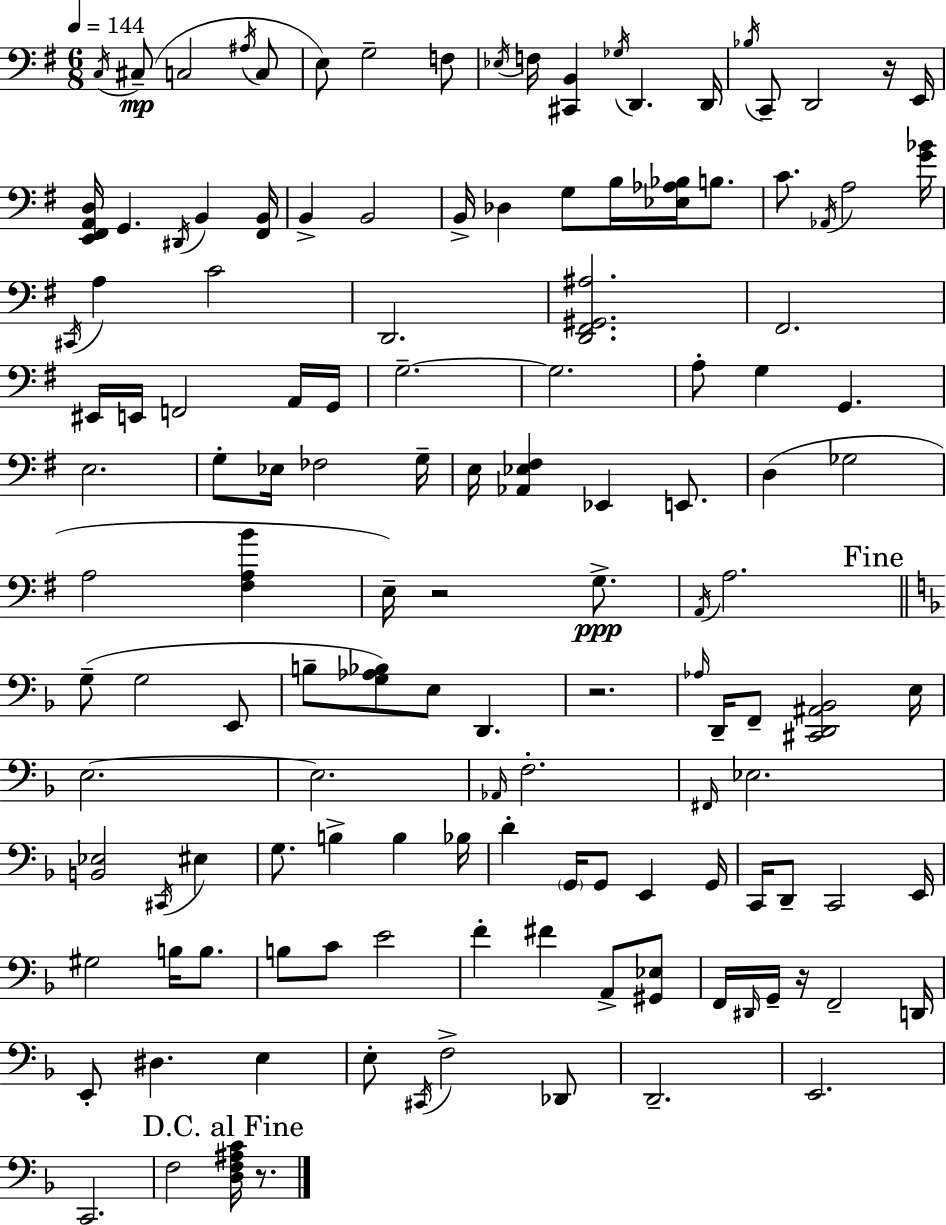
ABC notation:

X:1
T:
M:6/8
L:1/8
Q:1/4=144
K:G clef=bass
{/C,/2} (!mp!!tenuto!^C, =C,4 {/^A,/2} =C, | E,) !tenuto!G,4 =F, | {/_E,/2} =F,/2 [^C,,B,,]2 {/_G,/2} D,,3 D,,/2 | {/_B,/2} !tenuto!C,, D,,4 z/2 E,,/2 |
[E,,F,,A,,D,]/2 G,,3 {/^D,,/2} B,,2 [F,,B,,]/2 | !accent!B,,2 B,,4 | !accent!B,,/2 _D,2 G, B,/2 [_E,_A,_B,]/2 =B,3/2 | C3/2 {/_A,,/2} =A,4 [G_B]/2 |
{/^C,,/2} A,2 =C4 | D,,6 | [D,,F,,^G,,^A,]6 | F,,6 |
^E,,/2 =E,,/2 =F,,4 A,,/2 G,,/2 | !tenuto!G,6- | G,6 | .A, G,2 G,,3 |
E,6 | .G, _E,/2 _F,4 !tenuto!G,/2 | E,/2 [_A,,_E,F,]2 _E,,2 =E,,3/2 | (D,2 _G,4 |
A,4 [F,A,B]2 | !tenuto!E,/2) z4 !ppp!!accent!G,3/2 | {/A,,/2} A,6 "^Fine"||
K:Dm clef=bass
(!tenuto!G, G,4 E,, | !tenuto!=B, [G,_A,_B,]) E, D,,3 | z6 | {_A,/2} !tenuto!D,,/2 !tenuto!F,, [^C,,D,,^A,,B,,]4 E,/2 |
E,6- | E,6 | {_A,,/2} .F,6 | {^F,,/2} _E,6 |
[=B,,_E,]4 {/^C,,/2} ^E,2 | G,3/2 !accent!=B,2 =B,2 _B,/2 | .D2 G,,/2 G,, E,,2 G,,/2 | C,,/2 !tenuto!D,, C,,4 E,,/2 |
^G,4 =B,/2 =B,3/2 | =B, C E4 | .F2 ^F2 !accent!A,, [^G,,_E,] | F,,/2 {^D,,/2} !tenuto!G,,/2 z/2 !tenuto!F,,4 =D,,/2 |
.E,, ^D,3 E,2 | .E, {/^C,,/2} !accent!F,4 _D,, | !tenuto!D,,6 | E,,6 |
C,,6 | F,4 [D,F,^A,C]/2 z3/2 "^D.C. al Fine"|]